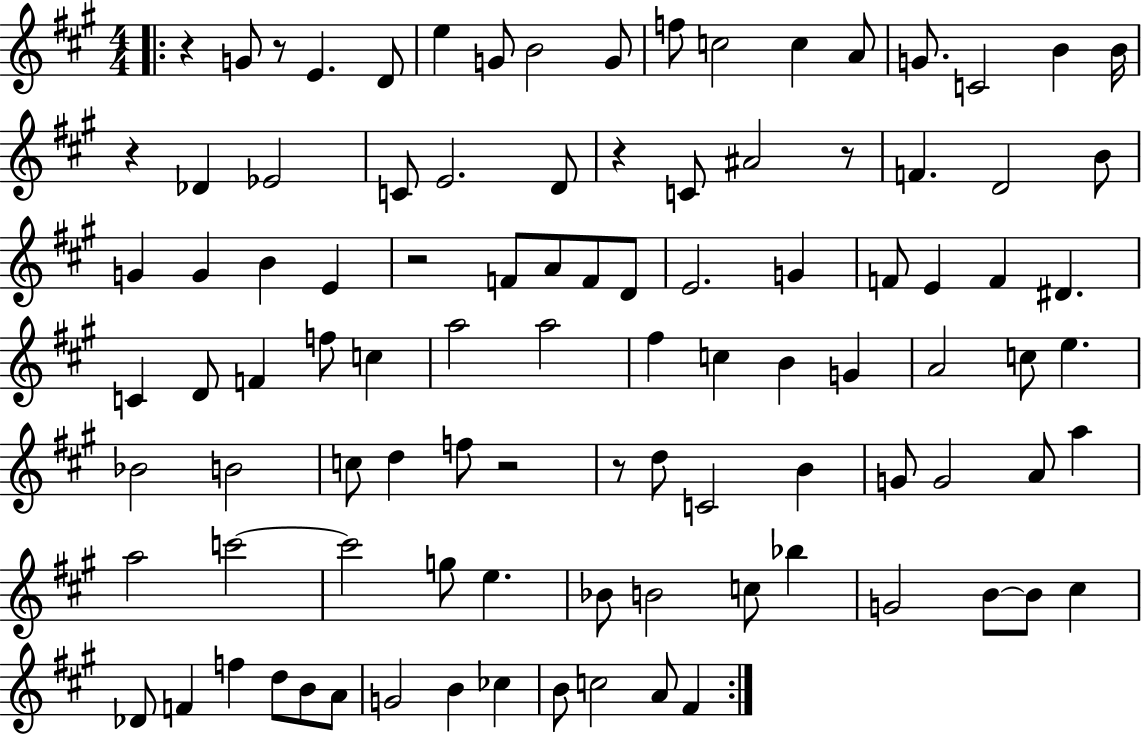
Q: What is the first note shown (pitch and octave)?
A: G4